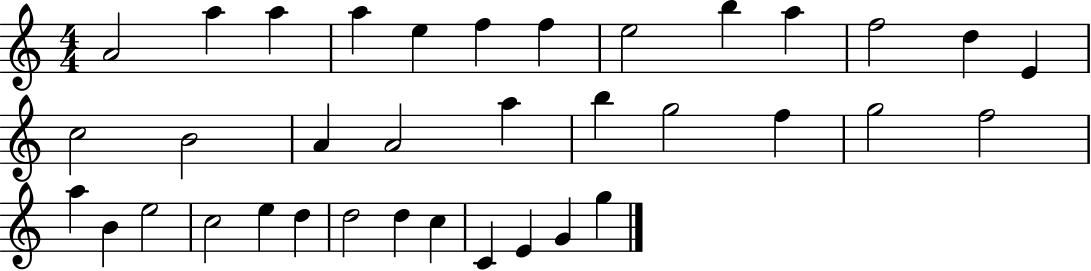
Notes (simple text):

A4/h A5/q A5/q A5/q E5/q F5/q F5/q E5/h B5/q A5/q F5/h D5/q E4/q C5/h B4/h A4/q A4/h A5/q B5/q G5/h F5/q G5/h F5/h A5/q B4/q E5/h C5/h E5/q D5/q D5/h D5/q C5/q C4/q E4/q G4/q G5/q